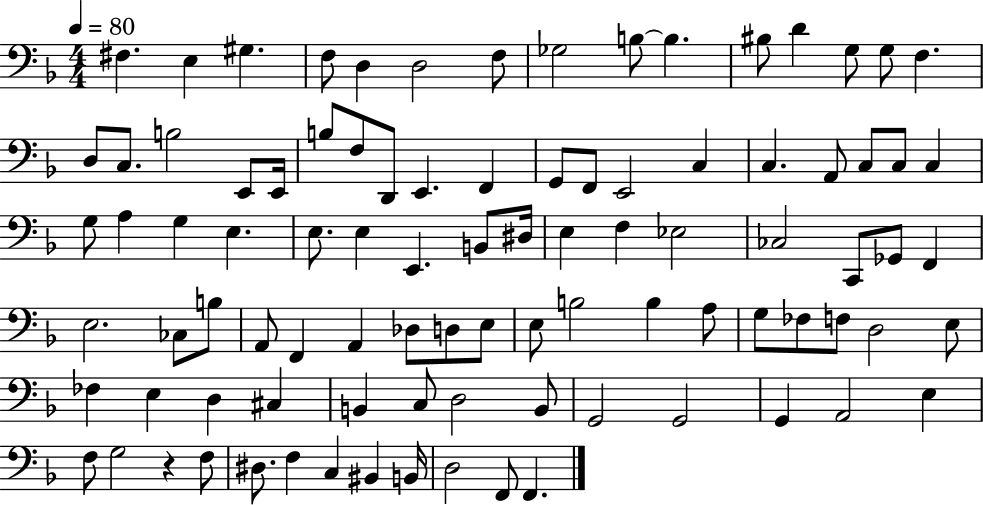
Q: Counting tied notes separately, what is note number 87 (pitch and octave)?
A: C3